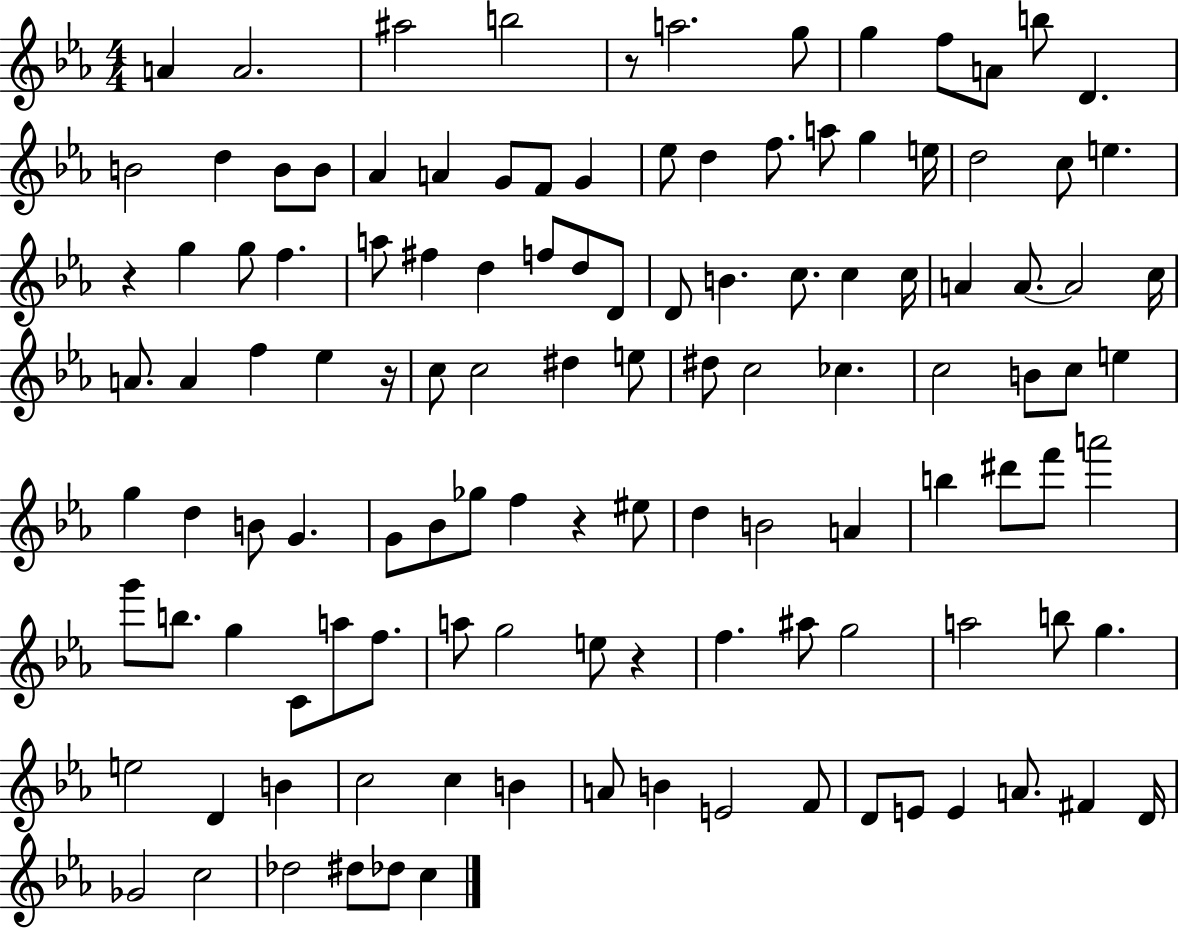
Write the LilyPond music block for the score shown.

{
  \clef treble
  \numericTimeSignature
  \time 4/4
  \key ees \major
  a'4 a'2. | ais''2 b''2 | r8 a''2. g''8 | g''4 f''8 a'8 b''8 d'4. | \break b'2 d''4 b'8 b'8 | aes'4 a'4 g'8 f'8 g'4 | ees''8 d''4 f''8. a''8 g''4 e''16 | d''2 c''8 e''4. | \break r4 g''4 g''8 f''4. | a''8 fis''4 d''4 f''8 d''8 d'8 | d'8 b'4. c''8. c''4 c''16 | a'4 a'8.~ a'2 c''16 | \break a'8. a'4 f''4 ees''4 r16 | c''8 c''2 dis''4 e''8 | dis''8 c''2 ces''4. | c''2 b'8 c''8 e''4 | \break g''4 d''4 b'8 g'4. | g'8 bes'8 ges''8 f''4 r4 eis''8 | d''4 b'2 a'4 | b''4 dis'''8 f'''8 a'''2 | \break g'''8 b''8. g''4 c'8 a''8 f''8. | a''8 g''2 e''8 r4 | f''4. ais''8 g''2 | a''2 b''8 g''4. | \break e''2 d'4 b'4 | c''2 c''4 b'4 | a'8 b'4 e'2 f'8 | d'8 e'8 e'4 a'8. fis'4 d'16 | \break ges'2 c''2 | des''2 dis''8 des''8 c''4 | \bar "|."
}